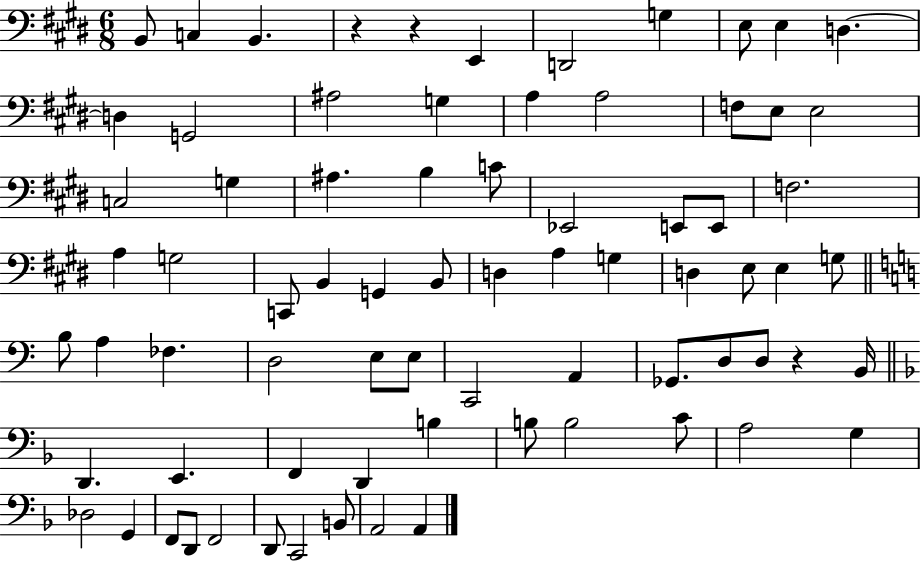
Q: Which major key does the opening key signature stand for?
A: E major